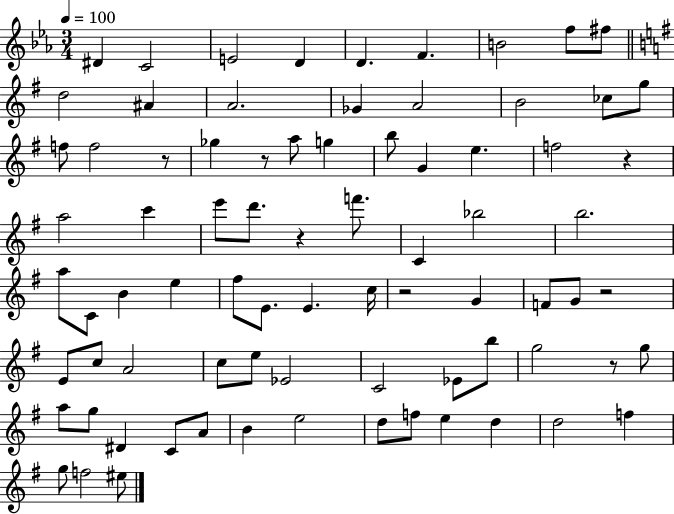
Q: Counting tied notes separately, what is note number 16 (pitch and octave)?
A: Cb5